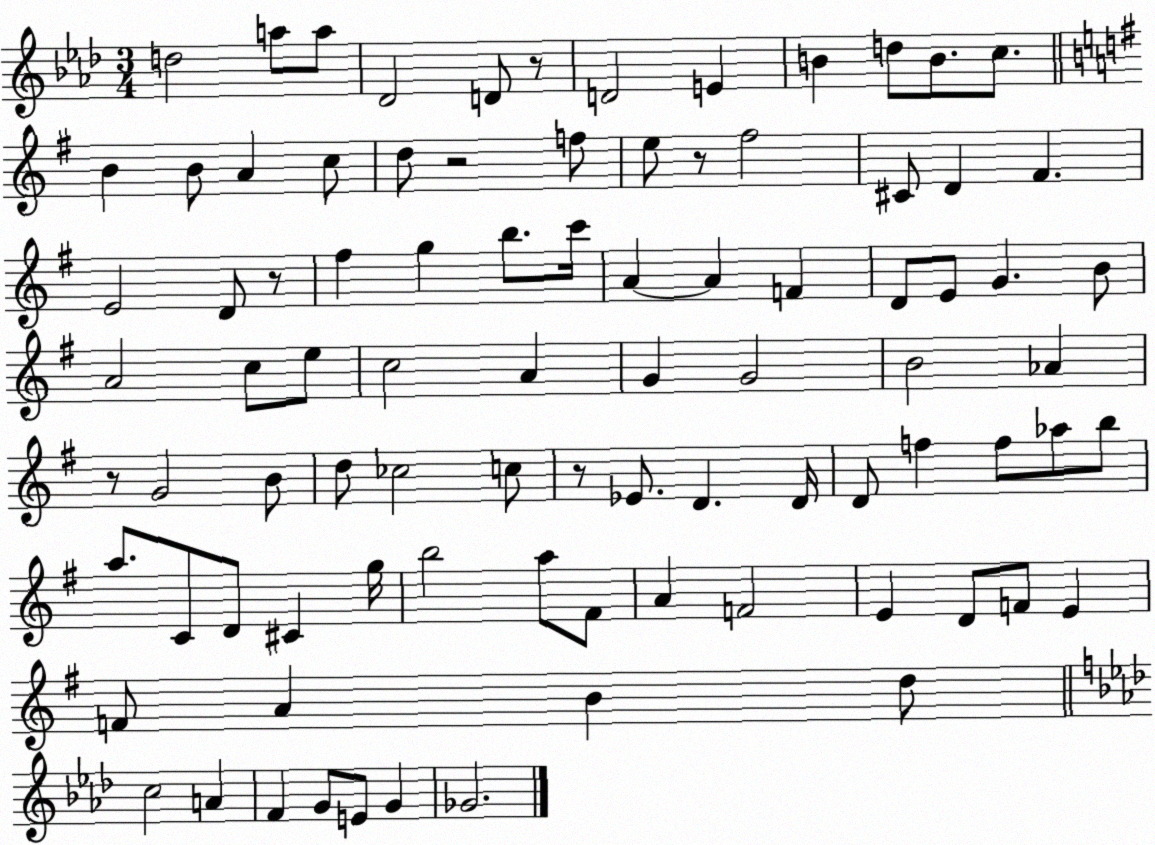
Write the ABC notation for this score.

X:1
T:
M:3/4
L:1/8
K:Ab
=d4 =a =a | D4 =D z | =D4 =E2 | =B2 =d =B3/2 c3/2 ||
K:G
B2 B A2 c | d z4 =f | e z f4 | ^C D2 F3 |
E4 D z | f2 g2 b3/2 c'/2 | A2- A2 =F2 | D E G3 B |
A4 c e | c4 A2 | G2 G4 | B4 _A2 |
z G4 B | d _c4 =c | z _E3/2 D3 D/2 | D =f2 =f _a b |
a3/2 C D ^C2 g/2 | b4 a F | A2 =F4 | E2 D =F E2 |
=F A2 B2 d ||
K:Ab
c4 =A2 | F2 G =E G2 | _G6 |]